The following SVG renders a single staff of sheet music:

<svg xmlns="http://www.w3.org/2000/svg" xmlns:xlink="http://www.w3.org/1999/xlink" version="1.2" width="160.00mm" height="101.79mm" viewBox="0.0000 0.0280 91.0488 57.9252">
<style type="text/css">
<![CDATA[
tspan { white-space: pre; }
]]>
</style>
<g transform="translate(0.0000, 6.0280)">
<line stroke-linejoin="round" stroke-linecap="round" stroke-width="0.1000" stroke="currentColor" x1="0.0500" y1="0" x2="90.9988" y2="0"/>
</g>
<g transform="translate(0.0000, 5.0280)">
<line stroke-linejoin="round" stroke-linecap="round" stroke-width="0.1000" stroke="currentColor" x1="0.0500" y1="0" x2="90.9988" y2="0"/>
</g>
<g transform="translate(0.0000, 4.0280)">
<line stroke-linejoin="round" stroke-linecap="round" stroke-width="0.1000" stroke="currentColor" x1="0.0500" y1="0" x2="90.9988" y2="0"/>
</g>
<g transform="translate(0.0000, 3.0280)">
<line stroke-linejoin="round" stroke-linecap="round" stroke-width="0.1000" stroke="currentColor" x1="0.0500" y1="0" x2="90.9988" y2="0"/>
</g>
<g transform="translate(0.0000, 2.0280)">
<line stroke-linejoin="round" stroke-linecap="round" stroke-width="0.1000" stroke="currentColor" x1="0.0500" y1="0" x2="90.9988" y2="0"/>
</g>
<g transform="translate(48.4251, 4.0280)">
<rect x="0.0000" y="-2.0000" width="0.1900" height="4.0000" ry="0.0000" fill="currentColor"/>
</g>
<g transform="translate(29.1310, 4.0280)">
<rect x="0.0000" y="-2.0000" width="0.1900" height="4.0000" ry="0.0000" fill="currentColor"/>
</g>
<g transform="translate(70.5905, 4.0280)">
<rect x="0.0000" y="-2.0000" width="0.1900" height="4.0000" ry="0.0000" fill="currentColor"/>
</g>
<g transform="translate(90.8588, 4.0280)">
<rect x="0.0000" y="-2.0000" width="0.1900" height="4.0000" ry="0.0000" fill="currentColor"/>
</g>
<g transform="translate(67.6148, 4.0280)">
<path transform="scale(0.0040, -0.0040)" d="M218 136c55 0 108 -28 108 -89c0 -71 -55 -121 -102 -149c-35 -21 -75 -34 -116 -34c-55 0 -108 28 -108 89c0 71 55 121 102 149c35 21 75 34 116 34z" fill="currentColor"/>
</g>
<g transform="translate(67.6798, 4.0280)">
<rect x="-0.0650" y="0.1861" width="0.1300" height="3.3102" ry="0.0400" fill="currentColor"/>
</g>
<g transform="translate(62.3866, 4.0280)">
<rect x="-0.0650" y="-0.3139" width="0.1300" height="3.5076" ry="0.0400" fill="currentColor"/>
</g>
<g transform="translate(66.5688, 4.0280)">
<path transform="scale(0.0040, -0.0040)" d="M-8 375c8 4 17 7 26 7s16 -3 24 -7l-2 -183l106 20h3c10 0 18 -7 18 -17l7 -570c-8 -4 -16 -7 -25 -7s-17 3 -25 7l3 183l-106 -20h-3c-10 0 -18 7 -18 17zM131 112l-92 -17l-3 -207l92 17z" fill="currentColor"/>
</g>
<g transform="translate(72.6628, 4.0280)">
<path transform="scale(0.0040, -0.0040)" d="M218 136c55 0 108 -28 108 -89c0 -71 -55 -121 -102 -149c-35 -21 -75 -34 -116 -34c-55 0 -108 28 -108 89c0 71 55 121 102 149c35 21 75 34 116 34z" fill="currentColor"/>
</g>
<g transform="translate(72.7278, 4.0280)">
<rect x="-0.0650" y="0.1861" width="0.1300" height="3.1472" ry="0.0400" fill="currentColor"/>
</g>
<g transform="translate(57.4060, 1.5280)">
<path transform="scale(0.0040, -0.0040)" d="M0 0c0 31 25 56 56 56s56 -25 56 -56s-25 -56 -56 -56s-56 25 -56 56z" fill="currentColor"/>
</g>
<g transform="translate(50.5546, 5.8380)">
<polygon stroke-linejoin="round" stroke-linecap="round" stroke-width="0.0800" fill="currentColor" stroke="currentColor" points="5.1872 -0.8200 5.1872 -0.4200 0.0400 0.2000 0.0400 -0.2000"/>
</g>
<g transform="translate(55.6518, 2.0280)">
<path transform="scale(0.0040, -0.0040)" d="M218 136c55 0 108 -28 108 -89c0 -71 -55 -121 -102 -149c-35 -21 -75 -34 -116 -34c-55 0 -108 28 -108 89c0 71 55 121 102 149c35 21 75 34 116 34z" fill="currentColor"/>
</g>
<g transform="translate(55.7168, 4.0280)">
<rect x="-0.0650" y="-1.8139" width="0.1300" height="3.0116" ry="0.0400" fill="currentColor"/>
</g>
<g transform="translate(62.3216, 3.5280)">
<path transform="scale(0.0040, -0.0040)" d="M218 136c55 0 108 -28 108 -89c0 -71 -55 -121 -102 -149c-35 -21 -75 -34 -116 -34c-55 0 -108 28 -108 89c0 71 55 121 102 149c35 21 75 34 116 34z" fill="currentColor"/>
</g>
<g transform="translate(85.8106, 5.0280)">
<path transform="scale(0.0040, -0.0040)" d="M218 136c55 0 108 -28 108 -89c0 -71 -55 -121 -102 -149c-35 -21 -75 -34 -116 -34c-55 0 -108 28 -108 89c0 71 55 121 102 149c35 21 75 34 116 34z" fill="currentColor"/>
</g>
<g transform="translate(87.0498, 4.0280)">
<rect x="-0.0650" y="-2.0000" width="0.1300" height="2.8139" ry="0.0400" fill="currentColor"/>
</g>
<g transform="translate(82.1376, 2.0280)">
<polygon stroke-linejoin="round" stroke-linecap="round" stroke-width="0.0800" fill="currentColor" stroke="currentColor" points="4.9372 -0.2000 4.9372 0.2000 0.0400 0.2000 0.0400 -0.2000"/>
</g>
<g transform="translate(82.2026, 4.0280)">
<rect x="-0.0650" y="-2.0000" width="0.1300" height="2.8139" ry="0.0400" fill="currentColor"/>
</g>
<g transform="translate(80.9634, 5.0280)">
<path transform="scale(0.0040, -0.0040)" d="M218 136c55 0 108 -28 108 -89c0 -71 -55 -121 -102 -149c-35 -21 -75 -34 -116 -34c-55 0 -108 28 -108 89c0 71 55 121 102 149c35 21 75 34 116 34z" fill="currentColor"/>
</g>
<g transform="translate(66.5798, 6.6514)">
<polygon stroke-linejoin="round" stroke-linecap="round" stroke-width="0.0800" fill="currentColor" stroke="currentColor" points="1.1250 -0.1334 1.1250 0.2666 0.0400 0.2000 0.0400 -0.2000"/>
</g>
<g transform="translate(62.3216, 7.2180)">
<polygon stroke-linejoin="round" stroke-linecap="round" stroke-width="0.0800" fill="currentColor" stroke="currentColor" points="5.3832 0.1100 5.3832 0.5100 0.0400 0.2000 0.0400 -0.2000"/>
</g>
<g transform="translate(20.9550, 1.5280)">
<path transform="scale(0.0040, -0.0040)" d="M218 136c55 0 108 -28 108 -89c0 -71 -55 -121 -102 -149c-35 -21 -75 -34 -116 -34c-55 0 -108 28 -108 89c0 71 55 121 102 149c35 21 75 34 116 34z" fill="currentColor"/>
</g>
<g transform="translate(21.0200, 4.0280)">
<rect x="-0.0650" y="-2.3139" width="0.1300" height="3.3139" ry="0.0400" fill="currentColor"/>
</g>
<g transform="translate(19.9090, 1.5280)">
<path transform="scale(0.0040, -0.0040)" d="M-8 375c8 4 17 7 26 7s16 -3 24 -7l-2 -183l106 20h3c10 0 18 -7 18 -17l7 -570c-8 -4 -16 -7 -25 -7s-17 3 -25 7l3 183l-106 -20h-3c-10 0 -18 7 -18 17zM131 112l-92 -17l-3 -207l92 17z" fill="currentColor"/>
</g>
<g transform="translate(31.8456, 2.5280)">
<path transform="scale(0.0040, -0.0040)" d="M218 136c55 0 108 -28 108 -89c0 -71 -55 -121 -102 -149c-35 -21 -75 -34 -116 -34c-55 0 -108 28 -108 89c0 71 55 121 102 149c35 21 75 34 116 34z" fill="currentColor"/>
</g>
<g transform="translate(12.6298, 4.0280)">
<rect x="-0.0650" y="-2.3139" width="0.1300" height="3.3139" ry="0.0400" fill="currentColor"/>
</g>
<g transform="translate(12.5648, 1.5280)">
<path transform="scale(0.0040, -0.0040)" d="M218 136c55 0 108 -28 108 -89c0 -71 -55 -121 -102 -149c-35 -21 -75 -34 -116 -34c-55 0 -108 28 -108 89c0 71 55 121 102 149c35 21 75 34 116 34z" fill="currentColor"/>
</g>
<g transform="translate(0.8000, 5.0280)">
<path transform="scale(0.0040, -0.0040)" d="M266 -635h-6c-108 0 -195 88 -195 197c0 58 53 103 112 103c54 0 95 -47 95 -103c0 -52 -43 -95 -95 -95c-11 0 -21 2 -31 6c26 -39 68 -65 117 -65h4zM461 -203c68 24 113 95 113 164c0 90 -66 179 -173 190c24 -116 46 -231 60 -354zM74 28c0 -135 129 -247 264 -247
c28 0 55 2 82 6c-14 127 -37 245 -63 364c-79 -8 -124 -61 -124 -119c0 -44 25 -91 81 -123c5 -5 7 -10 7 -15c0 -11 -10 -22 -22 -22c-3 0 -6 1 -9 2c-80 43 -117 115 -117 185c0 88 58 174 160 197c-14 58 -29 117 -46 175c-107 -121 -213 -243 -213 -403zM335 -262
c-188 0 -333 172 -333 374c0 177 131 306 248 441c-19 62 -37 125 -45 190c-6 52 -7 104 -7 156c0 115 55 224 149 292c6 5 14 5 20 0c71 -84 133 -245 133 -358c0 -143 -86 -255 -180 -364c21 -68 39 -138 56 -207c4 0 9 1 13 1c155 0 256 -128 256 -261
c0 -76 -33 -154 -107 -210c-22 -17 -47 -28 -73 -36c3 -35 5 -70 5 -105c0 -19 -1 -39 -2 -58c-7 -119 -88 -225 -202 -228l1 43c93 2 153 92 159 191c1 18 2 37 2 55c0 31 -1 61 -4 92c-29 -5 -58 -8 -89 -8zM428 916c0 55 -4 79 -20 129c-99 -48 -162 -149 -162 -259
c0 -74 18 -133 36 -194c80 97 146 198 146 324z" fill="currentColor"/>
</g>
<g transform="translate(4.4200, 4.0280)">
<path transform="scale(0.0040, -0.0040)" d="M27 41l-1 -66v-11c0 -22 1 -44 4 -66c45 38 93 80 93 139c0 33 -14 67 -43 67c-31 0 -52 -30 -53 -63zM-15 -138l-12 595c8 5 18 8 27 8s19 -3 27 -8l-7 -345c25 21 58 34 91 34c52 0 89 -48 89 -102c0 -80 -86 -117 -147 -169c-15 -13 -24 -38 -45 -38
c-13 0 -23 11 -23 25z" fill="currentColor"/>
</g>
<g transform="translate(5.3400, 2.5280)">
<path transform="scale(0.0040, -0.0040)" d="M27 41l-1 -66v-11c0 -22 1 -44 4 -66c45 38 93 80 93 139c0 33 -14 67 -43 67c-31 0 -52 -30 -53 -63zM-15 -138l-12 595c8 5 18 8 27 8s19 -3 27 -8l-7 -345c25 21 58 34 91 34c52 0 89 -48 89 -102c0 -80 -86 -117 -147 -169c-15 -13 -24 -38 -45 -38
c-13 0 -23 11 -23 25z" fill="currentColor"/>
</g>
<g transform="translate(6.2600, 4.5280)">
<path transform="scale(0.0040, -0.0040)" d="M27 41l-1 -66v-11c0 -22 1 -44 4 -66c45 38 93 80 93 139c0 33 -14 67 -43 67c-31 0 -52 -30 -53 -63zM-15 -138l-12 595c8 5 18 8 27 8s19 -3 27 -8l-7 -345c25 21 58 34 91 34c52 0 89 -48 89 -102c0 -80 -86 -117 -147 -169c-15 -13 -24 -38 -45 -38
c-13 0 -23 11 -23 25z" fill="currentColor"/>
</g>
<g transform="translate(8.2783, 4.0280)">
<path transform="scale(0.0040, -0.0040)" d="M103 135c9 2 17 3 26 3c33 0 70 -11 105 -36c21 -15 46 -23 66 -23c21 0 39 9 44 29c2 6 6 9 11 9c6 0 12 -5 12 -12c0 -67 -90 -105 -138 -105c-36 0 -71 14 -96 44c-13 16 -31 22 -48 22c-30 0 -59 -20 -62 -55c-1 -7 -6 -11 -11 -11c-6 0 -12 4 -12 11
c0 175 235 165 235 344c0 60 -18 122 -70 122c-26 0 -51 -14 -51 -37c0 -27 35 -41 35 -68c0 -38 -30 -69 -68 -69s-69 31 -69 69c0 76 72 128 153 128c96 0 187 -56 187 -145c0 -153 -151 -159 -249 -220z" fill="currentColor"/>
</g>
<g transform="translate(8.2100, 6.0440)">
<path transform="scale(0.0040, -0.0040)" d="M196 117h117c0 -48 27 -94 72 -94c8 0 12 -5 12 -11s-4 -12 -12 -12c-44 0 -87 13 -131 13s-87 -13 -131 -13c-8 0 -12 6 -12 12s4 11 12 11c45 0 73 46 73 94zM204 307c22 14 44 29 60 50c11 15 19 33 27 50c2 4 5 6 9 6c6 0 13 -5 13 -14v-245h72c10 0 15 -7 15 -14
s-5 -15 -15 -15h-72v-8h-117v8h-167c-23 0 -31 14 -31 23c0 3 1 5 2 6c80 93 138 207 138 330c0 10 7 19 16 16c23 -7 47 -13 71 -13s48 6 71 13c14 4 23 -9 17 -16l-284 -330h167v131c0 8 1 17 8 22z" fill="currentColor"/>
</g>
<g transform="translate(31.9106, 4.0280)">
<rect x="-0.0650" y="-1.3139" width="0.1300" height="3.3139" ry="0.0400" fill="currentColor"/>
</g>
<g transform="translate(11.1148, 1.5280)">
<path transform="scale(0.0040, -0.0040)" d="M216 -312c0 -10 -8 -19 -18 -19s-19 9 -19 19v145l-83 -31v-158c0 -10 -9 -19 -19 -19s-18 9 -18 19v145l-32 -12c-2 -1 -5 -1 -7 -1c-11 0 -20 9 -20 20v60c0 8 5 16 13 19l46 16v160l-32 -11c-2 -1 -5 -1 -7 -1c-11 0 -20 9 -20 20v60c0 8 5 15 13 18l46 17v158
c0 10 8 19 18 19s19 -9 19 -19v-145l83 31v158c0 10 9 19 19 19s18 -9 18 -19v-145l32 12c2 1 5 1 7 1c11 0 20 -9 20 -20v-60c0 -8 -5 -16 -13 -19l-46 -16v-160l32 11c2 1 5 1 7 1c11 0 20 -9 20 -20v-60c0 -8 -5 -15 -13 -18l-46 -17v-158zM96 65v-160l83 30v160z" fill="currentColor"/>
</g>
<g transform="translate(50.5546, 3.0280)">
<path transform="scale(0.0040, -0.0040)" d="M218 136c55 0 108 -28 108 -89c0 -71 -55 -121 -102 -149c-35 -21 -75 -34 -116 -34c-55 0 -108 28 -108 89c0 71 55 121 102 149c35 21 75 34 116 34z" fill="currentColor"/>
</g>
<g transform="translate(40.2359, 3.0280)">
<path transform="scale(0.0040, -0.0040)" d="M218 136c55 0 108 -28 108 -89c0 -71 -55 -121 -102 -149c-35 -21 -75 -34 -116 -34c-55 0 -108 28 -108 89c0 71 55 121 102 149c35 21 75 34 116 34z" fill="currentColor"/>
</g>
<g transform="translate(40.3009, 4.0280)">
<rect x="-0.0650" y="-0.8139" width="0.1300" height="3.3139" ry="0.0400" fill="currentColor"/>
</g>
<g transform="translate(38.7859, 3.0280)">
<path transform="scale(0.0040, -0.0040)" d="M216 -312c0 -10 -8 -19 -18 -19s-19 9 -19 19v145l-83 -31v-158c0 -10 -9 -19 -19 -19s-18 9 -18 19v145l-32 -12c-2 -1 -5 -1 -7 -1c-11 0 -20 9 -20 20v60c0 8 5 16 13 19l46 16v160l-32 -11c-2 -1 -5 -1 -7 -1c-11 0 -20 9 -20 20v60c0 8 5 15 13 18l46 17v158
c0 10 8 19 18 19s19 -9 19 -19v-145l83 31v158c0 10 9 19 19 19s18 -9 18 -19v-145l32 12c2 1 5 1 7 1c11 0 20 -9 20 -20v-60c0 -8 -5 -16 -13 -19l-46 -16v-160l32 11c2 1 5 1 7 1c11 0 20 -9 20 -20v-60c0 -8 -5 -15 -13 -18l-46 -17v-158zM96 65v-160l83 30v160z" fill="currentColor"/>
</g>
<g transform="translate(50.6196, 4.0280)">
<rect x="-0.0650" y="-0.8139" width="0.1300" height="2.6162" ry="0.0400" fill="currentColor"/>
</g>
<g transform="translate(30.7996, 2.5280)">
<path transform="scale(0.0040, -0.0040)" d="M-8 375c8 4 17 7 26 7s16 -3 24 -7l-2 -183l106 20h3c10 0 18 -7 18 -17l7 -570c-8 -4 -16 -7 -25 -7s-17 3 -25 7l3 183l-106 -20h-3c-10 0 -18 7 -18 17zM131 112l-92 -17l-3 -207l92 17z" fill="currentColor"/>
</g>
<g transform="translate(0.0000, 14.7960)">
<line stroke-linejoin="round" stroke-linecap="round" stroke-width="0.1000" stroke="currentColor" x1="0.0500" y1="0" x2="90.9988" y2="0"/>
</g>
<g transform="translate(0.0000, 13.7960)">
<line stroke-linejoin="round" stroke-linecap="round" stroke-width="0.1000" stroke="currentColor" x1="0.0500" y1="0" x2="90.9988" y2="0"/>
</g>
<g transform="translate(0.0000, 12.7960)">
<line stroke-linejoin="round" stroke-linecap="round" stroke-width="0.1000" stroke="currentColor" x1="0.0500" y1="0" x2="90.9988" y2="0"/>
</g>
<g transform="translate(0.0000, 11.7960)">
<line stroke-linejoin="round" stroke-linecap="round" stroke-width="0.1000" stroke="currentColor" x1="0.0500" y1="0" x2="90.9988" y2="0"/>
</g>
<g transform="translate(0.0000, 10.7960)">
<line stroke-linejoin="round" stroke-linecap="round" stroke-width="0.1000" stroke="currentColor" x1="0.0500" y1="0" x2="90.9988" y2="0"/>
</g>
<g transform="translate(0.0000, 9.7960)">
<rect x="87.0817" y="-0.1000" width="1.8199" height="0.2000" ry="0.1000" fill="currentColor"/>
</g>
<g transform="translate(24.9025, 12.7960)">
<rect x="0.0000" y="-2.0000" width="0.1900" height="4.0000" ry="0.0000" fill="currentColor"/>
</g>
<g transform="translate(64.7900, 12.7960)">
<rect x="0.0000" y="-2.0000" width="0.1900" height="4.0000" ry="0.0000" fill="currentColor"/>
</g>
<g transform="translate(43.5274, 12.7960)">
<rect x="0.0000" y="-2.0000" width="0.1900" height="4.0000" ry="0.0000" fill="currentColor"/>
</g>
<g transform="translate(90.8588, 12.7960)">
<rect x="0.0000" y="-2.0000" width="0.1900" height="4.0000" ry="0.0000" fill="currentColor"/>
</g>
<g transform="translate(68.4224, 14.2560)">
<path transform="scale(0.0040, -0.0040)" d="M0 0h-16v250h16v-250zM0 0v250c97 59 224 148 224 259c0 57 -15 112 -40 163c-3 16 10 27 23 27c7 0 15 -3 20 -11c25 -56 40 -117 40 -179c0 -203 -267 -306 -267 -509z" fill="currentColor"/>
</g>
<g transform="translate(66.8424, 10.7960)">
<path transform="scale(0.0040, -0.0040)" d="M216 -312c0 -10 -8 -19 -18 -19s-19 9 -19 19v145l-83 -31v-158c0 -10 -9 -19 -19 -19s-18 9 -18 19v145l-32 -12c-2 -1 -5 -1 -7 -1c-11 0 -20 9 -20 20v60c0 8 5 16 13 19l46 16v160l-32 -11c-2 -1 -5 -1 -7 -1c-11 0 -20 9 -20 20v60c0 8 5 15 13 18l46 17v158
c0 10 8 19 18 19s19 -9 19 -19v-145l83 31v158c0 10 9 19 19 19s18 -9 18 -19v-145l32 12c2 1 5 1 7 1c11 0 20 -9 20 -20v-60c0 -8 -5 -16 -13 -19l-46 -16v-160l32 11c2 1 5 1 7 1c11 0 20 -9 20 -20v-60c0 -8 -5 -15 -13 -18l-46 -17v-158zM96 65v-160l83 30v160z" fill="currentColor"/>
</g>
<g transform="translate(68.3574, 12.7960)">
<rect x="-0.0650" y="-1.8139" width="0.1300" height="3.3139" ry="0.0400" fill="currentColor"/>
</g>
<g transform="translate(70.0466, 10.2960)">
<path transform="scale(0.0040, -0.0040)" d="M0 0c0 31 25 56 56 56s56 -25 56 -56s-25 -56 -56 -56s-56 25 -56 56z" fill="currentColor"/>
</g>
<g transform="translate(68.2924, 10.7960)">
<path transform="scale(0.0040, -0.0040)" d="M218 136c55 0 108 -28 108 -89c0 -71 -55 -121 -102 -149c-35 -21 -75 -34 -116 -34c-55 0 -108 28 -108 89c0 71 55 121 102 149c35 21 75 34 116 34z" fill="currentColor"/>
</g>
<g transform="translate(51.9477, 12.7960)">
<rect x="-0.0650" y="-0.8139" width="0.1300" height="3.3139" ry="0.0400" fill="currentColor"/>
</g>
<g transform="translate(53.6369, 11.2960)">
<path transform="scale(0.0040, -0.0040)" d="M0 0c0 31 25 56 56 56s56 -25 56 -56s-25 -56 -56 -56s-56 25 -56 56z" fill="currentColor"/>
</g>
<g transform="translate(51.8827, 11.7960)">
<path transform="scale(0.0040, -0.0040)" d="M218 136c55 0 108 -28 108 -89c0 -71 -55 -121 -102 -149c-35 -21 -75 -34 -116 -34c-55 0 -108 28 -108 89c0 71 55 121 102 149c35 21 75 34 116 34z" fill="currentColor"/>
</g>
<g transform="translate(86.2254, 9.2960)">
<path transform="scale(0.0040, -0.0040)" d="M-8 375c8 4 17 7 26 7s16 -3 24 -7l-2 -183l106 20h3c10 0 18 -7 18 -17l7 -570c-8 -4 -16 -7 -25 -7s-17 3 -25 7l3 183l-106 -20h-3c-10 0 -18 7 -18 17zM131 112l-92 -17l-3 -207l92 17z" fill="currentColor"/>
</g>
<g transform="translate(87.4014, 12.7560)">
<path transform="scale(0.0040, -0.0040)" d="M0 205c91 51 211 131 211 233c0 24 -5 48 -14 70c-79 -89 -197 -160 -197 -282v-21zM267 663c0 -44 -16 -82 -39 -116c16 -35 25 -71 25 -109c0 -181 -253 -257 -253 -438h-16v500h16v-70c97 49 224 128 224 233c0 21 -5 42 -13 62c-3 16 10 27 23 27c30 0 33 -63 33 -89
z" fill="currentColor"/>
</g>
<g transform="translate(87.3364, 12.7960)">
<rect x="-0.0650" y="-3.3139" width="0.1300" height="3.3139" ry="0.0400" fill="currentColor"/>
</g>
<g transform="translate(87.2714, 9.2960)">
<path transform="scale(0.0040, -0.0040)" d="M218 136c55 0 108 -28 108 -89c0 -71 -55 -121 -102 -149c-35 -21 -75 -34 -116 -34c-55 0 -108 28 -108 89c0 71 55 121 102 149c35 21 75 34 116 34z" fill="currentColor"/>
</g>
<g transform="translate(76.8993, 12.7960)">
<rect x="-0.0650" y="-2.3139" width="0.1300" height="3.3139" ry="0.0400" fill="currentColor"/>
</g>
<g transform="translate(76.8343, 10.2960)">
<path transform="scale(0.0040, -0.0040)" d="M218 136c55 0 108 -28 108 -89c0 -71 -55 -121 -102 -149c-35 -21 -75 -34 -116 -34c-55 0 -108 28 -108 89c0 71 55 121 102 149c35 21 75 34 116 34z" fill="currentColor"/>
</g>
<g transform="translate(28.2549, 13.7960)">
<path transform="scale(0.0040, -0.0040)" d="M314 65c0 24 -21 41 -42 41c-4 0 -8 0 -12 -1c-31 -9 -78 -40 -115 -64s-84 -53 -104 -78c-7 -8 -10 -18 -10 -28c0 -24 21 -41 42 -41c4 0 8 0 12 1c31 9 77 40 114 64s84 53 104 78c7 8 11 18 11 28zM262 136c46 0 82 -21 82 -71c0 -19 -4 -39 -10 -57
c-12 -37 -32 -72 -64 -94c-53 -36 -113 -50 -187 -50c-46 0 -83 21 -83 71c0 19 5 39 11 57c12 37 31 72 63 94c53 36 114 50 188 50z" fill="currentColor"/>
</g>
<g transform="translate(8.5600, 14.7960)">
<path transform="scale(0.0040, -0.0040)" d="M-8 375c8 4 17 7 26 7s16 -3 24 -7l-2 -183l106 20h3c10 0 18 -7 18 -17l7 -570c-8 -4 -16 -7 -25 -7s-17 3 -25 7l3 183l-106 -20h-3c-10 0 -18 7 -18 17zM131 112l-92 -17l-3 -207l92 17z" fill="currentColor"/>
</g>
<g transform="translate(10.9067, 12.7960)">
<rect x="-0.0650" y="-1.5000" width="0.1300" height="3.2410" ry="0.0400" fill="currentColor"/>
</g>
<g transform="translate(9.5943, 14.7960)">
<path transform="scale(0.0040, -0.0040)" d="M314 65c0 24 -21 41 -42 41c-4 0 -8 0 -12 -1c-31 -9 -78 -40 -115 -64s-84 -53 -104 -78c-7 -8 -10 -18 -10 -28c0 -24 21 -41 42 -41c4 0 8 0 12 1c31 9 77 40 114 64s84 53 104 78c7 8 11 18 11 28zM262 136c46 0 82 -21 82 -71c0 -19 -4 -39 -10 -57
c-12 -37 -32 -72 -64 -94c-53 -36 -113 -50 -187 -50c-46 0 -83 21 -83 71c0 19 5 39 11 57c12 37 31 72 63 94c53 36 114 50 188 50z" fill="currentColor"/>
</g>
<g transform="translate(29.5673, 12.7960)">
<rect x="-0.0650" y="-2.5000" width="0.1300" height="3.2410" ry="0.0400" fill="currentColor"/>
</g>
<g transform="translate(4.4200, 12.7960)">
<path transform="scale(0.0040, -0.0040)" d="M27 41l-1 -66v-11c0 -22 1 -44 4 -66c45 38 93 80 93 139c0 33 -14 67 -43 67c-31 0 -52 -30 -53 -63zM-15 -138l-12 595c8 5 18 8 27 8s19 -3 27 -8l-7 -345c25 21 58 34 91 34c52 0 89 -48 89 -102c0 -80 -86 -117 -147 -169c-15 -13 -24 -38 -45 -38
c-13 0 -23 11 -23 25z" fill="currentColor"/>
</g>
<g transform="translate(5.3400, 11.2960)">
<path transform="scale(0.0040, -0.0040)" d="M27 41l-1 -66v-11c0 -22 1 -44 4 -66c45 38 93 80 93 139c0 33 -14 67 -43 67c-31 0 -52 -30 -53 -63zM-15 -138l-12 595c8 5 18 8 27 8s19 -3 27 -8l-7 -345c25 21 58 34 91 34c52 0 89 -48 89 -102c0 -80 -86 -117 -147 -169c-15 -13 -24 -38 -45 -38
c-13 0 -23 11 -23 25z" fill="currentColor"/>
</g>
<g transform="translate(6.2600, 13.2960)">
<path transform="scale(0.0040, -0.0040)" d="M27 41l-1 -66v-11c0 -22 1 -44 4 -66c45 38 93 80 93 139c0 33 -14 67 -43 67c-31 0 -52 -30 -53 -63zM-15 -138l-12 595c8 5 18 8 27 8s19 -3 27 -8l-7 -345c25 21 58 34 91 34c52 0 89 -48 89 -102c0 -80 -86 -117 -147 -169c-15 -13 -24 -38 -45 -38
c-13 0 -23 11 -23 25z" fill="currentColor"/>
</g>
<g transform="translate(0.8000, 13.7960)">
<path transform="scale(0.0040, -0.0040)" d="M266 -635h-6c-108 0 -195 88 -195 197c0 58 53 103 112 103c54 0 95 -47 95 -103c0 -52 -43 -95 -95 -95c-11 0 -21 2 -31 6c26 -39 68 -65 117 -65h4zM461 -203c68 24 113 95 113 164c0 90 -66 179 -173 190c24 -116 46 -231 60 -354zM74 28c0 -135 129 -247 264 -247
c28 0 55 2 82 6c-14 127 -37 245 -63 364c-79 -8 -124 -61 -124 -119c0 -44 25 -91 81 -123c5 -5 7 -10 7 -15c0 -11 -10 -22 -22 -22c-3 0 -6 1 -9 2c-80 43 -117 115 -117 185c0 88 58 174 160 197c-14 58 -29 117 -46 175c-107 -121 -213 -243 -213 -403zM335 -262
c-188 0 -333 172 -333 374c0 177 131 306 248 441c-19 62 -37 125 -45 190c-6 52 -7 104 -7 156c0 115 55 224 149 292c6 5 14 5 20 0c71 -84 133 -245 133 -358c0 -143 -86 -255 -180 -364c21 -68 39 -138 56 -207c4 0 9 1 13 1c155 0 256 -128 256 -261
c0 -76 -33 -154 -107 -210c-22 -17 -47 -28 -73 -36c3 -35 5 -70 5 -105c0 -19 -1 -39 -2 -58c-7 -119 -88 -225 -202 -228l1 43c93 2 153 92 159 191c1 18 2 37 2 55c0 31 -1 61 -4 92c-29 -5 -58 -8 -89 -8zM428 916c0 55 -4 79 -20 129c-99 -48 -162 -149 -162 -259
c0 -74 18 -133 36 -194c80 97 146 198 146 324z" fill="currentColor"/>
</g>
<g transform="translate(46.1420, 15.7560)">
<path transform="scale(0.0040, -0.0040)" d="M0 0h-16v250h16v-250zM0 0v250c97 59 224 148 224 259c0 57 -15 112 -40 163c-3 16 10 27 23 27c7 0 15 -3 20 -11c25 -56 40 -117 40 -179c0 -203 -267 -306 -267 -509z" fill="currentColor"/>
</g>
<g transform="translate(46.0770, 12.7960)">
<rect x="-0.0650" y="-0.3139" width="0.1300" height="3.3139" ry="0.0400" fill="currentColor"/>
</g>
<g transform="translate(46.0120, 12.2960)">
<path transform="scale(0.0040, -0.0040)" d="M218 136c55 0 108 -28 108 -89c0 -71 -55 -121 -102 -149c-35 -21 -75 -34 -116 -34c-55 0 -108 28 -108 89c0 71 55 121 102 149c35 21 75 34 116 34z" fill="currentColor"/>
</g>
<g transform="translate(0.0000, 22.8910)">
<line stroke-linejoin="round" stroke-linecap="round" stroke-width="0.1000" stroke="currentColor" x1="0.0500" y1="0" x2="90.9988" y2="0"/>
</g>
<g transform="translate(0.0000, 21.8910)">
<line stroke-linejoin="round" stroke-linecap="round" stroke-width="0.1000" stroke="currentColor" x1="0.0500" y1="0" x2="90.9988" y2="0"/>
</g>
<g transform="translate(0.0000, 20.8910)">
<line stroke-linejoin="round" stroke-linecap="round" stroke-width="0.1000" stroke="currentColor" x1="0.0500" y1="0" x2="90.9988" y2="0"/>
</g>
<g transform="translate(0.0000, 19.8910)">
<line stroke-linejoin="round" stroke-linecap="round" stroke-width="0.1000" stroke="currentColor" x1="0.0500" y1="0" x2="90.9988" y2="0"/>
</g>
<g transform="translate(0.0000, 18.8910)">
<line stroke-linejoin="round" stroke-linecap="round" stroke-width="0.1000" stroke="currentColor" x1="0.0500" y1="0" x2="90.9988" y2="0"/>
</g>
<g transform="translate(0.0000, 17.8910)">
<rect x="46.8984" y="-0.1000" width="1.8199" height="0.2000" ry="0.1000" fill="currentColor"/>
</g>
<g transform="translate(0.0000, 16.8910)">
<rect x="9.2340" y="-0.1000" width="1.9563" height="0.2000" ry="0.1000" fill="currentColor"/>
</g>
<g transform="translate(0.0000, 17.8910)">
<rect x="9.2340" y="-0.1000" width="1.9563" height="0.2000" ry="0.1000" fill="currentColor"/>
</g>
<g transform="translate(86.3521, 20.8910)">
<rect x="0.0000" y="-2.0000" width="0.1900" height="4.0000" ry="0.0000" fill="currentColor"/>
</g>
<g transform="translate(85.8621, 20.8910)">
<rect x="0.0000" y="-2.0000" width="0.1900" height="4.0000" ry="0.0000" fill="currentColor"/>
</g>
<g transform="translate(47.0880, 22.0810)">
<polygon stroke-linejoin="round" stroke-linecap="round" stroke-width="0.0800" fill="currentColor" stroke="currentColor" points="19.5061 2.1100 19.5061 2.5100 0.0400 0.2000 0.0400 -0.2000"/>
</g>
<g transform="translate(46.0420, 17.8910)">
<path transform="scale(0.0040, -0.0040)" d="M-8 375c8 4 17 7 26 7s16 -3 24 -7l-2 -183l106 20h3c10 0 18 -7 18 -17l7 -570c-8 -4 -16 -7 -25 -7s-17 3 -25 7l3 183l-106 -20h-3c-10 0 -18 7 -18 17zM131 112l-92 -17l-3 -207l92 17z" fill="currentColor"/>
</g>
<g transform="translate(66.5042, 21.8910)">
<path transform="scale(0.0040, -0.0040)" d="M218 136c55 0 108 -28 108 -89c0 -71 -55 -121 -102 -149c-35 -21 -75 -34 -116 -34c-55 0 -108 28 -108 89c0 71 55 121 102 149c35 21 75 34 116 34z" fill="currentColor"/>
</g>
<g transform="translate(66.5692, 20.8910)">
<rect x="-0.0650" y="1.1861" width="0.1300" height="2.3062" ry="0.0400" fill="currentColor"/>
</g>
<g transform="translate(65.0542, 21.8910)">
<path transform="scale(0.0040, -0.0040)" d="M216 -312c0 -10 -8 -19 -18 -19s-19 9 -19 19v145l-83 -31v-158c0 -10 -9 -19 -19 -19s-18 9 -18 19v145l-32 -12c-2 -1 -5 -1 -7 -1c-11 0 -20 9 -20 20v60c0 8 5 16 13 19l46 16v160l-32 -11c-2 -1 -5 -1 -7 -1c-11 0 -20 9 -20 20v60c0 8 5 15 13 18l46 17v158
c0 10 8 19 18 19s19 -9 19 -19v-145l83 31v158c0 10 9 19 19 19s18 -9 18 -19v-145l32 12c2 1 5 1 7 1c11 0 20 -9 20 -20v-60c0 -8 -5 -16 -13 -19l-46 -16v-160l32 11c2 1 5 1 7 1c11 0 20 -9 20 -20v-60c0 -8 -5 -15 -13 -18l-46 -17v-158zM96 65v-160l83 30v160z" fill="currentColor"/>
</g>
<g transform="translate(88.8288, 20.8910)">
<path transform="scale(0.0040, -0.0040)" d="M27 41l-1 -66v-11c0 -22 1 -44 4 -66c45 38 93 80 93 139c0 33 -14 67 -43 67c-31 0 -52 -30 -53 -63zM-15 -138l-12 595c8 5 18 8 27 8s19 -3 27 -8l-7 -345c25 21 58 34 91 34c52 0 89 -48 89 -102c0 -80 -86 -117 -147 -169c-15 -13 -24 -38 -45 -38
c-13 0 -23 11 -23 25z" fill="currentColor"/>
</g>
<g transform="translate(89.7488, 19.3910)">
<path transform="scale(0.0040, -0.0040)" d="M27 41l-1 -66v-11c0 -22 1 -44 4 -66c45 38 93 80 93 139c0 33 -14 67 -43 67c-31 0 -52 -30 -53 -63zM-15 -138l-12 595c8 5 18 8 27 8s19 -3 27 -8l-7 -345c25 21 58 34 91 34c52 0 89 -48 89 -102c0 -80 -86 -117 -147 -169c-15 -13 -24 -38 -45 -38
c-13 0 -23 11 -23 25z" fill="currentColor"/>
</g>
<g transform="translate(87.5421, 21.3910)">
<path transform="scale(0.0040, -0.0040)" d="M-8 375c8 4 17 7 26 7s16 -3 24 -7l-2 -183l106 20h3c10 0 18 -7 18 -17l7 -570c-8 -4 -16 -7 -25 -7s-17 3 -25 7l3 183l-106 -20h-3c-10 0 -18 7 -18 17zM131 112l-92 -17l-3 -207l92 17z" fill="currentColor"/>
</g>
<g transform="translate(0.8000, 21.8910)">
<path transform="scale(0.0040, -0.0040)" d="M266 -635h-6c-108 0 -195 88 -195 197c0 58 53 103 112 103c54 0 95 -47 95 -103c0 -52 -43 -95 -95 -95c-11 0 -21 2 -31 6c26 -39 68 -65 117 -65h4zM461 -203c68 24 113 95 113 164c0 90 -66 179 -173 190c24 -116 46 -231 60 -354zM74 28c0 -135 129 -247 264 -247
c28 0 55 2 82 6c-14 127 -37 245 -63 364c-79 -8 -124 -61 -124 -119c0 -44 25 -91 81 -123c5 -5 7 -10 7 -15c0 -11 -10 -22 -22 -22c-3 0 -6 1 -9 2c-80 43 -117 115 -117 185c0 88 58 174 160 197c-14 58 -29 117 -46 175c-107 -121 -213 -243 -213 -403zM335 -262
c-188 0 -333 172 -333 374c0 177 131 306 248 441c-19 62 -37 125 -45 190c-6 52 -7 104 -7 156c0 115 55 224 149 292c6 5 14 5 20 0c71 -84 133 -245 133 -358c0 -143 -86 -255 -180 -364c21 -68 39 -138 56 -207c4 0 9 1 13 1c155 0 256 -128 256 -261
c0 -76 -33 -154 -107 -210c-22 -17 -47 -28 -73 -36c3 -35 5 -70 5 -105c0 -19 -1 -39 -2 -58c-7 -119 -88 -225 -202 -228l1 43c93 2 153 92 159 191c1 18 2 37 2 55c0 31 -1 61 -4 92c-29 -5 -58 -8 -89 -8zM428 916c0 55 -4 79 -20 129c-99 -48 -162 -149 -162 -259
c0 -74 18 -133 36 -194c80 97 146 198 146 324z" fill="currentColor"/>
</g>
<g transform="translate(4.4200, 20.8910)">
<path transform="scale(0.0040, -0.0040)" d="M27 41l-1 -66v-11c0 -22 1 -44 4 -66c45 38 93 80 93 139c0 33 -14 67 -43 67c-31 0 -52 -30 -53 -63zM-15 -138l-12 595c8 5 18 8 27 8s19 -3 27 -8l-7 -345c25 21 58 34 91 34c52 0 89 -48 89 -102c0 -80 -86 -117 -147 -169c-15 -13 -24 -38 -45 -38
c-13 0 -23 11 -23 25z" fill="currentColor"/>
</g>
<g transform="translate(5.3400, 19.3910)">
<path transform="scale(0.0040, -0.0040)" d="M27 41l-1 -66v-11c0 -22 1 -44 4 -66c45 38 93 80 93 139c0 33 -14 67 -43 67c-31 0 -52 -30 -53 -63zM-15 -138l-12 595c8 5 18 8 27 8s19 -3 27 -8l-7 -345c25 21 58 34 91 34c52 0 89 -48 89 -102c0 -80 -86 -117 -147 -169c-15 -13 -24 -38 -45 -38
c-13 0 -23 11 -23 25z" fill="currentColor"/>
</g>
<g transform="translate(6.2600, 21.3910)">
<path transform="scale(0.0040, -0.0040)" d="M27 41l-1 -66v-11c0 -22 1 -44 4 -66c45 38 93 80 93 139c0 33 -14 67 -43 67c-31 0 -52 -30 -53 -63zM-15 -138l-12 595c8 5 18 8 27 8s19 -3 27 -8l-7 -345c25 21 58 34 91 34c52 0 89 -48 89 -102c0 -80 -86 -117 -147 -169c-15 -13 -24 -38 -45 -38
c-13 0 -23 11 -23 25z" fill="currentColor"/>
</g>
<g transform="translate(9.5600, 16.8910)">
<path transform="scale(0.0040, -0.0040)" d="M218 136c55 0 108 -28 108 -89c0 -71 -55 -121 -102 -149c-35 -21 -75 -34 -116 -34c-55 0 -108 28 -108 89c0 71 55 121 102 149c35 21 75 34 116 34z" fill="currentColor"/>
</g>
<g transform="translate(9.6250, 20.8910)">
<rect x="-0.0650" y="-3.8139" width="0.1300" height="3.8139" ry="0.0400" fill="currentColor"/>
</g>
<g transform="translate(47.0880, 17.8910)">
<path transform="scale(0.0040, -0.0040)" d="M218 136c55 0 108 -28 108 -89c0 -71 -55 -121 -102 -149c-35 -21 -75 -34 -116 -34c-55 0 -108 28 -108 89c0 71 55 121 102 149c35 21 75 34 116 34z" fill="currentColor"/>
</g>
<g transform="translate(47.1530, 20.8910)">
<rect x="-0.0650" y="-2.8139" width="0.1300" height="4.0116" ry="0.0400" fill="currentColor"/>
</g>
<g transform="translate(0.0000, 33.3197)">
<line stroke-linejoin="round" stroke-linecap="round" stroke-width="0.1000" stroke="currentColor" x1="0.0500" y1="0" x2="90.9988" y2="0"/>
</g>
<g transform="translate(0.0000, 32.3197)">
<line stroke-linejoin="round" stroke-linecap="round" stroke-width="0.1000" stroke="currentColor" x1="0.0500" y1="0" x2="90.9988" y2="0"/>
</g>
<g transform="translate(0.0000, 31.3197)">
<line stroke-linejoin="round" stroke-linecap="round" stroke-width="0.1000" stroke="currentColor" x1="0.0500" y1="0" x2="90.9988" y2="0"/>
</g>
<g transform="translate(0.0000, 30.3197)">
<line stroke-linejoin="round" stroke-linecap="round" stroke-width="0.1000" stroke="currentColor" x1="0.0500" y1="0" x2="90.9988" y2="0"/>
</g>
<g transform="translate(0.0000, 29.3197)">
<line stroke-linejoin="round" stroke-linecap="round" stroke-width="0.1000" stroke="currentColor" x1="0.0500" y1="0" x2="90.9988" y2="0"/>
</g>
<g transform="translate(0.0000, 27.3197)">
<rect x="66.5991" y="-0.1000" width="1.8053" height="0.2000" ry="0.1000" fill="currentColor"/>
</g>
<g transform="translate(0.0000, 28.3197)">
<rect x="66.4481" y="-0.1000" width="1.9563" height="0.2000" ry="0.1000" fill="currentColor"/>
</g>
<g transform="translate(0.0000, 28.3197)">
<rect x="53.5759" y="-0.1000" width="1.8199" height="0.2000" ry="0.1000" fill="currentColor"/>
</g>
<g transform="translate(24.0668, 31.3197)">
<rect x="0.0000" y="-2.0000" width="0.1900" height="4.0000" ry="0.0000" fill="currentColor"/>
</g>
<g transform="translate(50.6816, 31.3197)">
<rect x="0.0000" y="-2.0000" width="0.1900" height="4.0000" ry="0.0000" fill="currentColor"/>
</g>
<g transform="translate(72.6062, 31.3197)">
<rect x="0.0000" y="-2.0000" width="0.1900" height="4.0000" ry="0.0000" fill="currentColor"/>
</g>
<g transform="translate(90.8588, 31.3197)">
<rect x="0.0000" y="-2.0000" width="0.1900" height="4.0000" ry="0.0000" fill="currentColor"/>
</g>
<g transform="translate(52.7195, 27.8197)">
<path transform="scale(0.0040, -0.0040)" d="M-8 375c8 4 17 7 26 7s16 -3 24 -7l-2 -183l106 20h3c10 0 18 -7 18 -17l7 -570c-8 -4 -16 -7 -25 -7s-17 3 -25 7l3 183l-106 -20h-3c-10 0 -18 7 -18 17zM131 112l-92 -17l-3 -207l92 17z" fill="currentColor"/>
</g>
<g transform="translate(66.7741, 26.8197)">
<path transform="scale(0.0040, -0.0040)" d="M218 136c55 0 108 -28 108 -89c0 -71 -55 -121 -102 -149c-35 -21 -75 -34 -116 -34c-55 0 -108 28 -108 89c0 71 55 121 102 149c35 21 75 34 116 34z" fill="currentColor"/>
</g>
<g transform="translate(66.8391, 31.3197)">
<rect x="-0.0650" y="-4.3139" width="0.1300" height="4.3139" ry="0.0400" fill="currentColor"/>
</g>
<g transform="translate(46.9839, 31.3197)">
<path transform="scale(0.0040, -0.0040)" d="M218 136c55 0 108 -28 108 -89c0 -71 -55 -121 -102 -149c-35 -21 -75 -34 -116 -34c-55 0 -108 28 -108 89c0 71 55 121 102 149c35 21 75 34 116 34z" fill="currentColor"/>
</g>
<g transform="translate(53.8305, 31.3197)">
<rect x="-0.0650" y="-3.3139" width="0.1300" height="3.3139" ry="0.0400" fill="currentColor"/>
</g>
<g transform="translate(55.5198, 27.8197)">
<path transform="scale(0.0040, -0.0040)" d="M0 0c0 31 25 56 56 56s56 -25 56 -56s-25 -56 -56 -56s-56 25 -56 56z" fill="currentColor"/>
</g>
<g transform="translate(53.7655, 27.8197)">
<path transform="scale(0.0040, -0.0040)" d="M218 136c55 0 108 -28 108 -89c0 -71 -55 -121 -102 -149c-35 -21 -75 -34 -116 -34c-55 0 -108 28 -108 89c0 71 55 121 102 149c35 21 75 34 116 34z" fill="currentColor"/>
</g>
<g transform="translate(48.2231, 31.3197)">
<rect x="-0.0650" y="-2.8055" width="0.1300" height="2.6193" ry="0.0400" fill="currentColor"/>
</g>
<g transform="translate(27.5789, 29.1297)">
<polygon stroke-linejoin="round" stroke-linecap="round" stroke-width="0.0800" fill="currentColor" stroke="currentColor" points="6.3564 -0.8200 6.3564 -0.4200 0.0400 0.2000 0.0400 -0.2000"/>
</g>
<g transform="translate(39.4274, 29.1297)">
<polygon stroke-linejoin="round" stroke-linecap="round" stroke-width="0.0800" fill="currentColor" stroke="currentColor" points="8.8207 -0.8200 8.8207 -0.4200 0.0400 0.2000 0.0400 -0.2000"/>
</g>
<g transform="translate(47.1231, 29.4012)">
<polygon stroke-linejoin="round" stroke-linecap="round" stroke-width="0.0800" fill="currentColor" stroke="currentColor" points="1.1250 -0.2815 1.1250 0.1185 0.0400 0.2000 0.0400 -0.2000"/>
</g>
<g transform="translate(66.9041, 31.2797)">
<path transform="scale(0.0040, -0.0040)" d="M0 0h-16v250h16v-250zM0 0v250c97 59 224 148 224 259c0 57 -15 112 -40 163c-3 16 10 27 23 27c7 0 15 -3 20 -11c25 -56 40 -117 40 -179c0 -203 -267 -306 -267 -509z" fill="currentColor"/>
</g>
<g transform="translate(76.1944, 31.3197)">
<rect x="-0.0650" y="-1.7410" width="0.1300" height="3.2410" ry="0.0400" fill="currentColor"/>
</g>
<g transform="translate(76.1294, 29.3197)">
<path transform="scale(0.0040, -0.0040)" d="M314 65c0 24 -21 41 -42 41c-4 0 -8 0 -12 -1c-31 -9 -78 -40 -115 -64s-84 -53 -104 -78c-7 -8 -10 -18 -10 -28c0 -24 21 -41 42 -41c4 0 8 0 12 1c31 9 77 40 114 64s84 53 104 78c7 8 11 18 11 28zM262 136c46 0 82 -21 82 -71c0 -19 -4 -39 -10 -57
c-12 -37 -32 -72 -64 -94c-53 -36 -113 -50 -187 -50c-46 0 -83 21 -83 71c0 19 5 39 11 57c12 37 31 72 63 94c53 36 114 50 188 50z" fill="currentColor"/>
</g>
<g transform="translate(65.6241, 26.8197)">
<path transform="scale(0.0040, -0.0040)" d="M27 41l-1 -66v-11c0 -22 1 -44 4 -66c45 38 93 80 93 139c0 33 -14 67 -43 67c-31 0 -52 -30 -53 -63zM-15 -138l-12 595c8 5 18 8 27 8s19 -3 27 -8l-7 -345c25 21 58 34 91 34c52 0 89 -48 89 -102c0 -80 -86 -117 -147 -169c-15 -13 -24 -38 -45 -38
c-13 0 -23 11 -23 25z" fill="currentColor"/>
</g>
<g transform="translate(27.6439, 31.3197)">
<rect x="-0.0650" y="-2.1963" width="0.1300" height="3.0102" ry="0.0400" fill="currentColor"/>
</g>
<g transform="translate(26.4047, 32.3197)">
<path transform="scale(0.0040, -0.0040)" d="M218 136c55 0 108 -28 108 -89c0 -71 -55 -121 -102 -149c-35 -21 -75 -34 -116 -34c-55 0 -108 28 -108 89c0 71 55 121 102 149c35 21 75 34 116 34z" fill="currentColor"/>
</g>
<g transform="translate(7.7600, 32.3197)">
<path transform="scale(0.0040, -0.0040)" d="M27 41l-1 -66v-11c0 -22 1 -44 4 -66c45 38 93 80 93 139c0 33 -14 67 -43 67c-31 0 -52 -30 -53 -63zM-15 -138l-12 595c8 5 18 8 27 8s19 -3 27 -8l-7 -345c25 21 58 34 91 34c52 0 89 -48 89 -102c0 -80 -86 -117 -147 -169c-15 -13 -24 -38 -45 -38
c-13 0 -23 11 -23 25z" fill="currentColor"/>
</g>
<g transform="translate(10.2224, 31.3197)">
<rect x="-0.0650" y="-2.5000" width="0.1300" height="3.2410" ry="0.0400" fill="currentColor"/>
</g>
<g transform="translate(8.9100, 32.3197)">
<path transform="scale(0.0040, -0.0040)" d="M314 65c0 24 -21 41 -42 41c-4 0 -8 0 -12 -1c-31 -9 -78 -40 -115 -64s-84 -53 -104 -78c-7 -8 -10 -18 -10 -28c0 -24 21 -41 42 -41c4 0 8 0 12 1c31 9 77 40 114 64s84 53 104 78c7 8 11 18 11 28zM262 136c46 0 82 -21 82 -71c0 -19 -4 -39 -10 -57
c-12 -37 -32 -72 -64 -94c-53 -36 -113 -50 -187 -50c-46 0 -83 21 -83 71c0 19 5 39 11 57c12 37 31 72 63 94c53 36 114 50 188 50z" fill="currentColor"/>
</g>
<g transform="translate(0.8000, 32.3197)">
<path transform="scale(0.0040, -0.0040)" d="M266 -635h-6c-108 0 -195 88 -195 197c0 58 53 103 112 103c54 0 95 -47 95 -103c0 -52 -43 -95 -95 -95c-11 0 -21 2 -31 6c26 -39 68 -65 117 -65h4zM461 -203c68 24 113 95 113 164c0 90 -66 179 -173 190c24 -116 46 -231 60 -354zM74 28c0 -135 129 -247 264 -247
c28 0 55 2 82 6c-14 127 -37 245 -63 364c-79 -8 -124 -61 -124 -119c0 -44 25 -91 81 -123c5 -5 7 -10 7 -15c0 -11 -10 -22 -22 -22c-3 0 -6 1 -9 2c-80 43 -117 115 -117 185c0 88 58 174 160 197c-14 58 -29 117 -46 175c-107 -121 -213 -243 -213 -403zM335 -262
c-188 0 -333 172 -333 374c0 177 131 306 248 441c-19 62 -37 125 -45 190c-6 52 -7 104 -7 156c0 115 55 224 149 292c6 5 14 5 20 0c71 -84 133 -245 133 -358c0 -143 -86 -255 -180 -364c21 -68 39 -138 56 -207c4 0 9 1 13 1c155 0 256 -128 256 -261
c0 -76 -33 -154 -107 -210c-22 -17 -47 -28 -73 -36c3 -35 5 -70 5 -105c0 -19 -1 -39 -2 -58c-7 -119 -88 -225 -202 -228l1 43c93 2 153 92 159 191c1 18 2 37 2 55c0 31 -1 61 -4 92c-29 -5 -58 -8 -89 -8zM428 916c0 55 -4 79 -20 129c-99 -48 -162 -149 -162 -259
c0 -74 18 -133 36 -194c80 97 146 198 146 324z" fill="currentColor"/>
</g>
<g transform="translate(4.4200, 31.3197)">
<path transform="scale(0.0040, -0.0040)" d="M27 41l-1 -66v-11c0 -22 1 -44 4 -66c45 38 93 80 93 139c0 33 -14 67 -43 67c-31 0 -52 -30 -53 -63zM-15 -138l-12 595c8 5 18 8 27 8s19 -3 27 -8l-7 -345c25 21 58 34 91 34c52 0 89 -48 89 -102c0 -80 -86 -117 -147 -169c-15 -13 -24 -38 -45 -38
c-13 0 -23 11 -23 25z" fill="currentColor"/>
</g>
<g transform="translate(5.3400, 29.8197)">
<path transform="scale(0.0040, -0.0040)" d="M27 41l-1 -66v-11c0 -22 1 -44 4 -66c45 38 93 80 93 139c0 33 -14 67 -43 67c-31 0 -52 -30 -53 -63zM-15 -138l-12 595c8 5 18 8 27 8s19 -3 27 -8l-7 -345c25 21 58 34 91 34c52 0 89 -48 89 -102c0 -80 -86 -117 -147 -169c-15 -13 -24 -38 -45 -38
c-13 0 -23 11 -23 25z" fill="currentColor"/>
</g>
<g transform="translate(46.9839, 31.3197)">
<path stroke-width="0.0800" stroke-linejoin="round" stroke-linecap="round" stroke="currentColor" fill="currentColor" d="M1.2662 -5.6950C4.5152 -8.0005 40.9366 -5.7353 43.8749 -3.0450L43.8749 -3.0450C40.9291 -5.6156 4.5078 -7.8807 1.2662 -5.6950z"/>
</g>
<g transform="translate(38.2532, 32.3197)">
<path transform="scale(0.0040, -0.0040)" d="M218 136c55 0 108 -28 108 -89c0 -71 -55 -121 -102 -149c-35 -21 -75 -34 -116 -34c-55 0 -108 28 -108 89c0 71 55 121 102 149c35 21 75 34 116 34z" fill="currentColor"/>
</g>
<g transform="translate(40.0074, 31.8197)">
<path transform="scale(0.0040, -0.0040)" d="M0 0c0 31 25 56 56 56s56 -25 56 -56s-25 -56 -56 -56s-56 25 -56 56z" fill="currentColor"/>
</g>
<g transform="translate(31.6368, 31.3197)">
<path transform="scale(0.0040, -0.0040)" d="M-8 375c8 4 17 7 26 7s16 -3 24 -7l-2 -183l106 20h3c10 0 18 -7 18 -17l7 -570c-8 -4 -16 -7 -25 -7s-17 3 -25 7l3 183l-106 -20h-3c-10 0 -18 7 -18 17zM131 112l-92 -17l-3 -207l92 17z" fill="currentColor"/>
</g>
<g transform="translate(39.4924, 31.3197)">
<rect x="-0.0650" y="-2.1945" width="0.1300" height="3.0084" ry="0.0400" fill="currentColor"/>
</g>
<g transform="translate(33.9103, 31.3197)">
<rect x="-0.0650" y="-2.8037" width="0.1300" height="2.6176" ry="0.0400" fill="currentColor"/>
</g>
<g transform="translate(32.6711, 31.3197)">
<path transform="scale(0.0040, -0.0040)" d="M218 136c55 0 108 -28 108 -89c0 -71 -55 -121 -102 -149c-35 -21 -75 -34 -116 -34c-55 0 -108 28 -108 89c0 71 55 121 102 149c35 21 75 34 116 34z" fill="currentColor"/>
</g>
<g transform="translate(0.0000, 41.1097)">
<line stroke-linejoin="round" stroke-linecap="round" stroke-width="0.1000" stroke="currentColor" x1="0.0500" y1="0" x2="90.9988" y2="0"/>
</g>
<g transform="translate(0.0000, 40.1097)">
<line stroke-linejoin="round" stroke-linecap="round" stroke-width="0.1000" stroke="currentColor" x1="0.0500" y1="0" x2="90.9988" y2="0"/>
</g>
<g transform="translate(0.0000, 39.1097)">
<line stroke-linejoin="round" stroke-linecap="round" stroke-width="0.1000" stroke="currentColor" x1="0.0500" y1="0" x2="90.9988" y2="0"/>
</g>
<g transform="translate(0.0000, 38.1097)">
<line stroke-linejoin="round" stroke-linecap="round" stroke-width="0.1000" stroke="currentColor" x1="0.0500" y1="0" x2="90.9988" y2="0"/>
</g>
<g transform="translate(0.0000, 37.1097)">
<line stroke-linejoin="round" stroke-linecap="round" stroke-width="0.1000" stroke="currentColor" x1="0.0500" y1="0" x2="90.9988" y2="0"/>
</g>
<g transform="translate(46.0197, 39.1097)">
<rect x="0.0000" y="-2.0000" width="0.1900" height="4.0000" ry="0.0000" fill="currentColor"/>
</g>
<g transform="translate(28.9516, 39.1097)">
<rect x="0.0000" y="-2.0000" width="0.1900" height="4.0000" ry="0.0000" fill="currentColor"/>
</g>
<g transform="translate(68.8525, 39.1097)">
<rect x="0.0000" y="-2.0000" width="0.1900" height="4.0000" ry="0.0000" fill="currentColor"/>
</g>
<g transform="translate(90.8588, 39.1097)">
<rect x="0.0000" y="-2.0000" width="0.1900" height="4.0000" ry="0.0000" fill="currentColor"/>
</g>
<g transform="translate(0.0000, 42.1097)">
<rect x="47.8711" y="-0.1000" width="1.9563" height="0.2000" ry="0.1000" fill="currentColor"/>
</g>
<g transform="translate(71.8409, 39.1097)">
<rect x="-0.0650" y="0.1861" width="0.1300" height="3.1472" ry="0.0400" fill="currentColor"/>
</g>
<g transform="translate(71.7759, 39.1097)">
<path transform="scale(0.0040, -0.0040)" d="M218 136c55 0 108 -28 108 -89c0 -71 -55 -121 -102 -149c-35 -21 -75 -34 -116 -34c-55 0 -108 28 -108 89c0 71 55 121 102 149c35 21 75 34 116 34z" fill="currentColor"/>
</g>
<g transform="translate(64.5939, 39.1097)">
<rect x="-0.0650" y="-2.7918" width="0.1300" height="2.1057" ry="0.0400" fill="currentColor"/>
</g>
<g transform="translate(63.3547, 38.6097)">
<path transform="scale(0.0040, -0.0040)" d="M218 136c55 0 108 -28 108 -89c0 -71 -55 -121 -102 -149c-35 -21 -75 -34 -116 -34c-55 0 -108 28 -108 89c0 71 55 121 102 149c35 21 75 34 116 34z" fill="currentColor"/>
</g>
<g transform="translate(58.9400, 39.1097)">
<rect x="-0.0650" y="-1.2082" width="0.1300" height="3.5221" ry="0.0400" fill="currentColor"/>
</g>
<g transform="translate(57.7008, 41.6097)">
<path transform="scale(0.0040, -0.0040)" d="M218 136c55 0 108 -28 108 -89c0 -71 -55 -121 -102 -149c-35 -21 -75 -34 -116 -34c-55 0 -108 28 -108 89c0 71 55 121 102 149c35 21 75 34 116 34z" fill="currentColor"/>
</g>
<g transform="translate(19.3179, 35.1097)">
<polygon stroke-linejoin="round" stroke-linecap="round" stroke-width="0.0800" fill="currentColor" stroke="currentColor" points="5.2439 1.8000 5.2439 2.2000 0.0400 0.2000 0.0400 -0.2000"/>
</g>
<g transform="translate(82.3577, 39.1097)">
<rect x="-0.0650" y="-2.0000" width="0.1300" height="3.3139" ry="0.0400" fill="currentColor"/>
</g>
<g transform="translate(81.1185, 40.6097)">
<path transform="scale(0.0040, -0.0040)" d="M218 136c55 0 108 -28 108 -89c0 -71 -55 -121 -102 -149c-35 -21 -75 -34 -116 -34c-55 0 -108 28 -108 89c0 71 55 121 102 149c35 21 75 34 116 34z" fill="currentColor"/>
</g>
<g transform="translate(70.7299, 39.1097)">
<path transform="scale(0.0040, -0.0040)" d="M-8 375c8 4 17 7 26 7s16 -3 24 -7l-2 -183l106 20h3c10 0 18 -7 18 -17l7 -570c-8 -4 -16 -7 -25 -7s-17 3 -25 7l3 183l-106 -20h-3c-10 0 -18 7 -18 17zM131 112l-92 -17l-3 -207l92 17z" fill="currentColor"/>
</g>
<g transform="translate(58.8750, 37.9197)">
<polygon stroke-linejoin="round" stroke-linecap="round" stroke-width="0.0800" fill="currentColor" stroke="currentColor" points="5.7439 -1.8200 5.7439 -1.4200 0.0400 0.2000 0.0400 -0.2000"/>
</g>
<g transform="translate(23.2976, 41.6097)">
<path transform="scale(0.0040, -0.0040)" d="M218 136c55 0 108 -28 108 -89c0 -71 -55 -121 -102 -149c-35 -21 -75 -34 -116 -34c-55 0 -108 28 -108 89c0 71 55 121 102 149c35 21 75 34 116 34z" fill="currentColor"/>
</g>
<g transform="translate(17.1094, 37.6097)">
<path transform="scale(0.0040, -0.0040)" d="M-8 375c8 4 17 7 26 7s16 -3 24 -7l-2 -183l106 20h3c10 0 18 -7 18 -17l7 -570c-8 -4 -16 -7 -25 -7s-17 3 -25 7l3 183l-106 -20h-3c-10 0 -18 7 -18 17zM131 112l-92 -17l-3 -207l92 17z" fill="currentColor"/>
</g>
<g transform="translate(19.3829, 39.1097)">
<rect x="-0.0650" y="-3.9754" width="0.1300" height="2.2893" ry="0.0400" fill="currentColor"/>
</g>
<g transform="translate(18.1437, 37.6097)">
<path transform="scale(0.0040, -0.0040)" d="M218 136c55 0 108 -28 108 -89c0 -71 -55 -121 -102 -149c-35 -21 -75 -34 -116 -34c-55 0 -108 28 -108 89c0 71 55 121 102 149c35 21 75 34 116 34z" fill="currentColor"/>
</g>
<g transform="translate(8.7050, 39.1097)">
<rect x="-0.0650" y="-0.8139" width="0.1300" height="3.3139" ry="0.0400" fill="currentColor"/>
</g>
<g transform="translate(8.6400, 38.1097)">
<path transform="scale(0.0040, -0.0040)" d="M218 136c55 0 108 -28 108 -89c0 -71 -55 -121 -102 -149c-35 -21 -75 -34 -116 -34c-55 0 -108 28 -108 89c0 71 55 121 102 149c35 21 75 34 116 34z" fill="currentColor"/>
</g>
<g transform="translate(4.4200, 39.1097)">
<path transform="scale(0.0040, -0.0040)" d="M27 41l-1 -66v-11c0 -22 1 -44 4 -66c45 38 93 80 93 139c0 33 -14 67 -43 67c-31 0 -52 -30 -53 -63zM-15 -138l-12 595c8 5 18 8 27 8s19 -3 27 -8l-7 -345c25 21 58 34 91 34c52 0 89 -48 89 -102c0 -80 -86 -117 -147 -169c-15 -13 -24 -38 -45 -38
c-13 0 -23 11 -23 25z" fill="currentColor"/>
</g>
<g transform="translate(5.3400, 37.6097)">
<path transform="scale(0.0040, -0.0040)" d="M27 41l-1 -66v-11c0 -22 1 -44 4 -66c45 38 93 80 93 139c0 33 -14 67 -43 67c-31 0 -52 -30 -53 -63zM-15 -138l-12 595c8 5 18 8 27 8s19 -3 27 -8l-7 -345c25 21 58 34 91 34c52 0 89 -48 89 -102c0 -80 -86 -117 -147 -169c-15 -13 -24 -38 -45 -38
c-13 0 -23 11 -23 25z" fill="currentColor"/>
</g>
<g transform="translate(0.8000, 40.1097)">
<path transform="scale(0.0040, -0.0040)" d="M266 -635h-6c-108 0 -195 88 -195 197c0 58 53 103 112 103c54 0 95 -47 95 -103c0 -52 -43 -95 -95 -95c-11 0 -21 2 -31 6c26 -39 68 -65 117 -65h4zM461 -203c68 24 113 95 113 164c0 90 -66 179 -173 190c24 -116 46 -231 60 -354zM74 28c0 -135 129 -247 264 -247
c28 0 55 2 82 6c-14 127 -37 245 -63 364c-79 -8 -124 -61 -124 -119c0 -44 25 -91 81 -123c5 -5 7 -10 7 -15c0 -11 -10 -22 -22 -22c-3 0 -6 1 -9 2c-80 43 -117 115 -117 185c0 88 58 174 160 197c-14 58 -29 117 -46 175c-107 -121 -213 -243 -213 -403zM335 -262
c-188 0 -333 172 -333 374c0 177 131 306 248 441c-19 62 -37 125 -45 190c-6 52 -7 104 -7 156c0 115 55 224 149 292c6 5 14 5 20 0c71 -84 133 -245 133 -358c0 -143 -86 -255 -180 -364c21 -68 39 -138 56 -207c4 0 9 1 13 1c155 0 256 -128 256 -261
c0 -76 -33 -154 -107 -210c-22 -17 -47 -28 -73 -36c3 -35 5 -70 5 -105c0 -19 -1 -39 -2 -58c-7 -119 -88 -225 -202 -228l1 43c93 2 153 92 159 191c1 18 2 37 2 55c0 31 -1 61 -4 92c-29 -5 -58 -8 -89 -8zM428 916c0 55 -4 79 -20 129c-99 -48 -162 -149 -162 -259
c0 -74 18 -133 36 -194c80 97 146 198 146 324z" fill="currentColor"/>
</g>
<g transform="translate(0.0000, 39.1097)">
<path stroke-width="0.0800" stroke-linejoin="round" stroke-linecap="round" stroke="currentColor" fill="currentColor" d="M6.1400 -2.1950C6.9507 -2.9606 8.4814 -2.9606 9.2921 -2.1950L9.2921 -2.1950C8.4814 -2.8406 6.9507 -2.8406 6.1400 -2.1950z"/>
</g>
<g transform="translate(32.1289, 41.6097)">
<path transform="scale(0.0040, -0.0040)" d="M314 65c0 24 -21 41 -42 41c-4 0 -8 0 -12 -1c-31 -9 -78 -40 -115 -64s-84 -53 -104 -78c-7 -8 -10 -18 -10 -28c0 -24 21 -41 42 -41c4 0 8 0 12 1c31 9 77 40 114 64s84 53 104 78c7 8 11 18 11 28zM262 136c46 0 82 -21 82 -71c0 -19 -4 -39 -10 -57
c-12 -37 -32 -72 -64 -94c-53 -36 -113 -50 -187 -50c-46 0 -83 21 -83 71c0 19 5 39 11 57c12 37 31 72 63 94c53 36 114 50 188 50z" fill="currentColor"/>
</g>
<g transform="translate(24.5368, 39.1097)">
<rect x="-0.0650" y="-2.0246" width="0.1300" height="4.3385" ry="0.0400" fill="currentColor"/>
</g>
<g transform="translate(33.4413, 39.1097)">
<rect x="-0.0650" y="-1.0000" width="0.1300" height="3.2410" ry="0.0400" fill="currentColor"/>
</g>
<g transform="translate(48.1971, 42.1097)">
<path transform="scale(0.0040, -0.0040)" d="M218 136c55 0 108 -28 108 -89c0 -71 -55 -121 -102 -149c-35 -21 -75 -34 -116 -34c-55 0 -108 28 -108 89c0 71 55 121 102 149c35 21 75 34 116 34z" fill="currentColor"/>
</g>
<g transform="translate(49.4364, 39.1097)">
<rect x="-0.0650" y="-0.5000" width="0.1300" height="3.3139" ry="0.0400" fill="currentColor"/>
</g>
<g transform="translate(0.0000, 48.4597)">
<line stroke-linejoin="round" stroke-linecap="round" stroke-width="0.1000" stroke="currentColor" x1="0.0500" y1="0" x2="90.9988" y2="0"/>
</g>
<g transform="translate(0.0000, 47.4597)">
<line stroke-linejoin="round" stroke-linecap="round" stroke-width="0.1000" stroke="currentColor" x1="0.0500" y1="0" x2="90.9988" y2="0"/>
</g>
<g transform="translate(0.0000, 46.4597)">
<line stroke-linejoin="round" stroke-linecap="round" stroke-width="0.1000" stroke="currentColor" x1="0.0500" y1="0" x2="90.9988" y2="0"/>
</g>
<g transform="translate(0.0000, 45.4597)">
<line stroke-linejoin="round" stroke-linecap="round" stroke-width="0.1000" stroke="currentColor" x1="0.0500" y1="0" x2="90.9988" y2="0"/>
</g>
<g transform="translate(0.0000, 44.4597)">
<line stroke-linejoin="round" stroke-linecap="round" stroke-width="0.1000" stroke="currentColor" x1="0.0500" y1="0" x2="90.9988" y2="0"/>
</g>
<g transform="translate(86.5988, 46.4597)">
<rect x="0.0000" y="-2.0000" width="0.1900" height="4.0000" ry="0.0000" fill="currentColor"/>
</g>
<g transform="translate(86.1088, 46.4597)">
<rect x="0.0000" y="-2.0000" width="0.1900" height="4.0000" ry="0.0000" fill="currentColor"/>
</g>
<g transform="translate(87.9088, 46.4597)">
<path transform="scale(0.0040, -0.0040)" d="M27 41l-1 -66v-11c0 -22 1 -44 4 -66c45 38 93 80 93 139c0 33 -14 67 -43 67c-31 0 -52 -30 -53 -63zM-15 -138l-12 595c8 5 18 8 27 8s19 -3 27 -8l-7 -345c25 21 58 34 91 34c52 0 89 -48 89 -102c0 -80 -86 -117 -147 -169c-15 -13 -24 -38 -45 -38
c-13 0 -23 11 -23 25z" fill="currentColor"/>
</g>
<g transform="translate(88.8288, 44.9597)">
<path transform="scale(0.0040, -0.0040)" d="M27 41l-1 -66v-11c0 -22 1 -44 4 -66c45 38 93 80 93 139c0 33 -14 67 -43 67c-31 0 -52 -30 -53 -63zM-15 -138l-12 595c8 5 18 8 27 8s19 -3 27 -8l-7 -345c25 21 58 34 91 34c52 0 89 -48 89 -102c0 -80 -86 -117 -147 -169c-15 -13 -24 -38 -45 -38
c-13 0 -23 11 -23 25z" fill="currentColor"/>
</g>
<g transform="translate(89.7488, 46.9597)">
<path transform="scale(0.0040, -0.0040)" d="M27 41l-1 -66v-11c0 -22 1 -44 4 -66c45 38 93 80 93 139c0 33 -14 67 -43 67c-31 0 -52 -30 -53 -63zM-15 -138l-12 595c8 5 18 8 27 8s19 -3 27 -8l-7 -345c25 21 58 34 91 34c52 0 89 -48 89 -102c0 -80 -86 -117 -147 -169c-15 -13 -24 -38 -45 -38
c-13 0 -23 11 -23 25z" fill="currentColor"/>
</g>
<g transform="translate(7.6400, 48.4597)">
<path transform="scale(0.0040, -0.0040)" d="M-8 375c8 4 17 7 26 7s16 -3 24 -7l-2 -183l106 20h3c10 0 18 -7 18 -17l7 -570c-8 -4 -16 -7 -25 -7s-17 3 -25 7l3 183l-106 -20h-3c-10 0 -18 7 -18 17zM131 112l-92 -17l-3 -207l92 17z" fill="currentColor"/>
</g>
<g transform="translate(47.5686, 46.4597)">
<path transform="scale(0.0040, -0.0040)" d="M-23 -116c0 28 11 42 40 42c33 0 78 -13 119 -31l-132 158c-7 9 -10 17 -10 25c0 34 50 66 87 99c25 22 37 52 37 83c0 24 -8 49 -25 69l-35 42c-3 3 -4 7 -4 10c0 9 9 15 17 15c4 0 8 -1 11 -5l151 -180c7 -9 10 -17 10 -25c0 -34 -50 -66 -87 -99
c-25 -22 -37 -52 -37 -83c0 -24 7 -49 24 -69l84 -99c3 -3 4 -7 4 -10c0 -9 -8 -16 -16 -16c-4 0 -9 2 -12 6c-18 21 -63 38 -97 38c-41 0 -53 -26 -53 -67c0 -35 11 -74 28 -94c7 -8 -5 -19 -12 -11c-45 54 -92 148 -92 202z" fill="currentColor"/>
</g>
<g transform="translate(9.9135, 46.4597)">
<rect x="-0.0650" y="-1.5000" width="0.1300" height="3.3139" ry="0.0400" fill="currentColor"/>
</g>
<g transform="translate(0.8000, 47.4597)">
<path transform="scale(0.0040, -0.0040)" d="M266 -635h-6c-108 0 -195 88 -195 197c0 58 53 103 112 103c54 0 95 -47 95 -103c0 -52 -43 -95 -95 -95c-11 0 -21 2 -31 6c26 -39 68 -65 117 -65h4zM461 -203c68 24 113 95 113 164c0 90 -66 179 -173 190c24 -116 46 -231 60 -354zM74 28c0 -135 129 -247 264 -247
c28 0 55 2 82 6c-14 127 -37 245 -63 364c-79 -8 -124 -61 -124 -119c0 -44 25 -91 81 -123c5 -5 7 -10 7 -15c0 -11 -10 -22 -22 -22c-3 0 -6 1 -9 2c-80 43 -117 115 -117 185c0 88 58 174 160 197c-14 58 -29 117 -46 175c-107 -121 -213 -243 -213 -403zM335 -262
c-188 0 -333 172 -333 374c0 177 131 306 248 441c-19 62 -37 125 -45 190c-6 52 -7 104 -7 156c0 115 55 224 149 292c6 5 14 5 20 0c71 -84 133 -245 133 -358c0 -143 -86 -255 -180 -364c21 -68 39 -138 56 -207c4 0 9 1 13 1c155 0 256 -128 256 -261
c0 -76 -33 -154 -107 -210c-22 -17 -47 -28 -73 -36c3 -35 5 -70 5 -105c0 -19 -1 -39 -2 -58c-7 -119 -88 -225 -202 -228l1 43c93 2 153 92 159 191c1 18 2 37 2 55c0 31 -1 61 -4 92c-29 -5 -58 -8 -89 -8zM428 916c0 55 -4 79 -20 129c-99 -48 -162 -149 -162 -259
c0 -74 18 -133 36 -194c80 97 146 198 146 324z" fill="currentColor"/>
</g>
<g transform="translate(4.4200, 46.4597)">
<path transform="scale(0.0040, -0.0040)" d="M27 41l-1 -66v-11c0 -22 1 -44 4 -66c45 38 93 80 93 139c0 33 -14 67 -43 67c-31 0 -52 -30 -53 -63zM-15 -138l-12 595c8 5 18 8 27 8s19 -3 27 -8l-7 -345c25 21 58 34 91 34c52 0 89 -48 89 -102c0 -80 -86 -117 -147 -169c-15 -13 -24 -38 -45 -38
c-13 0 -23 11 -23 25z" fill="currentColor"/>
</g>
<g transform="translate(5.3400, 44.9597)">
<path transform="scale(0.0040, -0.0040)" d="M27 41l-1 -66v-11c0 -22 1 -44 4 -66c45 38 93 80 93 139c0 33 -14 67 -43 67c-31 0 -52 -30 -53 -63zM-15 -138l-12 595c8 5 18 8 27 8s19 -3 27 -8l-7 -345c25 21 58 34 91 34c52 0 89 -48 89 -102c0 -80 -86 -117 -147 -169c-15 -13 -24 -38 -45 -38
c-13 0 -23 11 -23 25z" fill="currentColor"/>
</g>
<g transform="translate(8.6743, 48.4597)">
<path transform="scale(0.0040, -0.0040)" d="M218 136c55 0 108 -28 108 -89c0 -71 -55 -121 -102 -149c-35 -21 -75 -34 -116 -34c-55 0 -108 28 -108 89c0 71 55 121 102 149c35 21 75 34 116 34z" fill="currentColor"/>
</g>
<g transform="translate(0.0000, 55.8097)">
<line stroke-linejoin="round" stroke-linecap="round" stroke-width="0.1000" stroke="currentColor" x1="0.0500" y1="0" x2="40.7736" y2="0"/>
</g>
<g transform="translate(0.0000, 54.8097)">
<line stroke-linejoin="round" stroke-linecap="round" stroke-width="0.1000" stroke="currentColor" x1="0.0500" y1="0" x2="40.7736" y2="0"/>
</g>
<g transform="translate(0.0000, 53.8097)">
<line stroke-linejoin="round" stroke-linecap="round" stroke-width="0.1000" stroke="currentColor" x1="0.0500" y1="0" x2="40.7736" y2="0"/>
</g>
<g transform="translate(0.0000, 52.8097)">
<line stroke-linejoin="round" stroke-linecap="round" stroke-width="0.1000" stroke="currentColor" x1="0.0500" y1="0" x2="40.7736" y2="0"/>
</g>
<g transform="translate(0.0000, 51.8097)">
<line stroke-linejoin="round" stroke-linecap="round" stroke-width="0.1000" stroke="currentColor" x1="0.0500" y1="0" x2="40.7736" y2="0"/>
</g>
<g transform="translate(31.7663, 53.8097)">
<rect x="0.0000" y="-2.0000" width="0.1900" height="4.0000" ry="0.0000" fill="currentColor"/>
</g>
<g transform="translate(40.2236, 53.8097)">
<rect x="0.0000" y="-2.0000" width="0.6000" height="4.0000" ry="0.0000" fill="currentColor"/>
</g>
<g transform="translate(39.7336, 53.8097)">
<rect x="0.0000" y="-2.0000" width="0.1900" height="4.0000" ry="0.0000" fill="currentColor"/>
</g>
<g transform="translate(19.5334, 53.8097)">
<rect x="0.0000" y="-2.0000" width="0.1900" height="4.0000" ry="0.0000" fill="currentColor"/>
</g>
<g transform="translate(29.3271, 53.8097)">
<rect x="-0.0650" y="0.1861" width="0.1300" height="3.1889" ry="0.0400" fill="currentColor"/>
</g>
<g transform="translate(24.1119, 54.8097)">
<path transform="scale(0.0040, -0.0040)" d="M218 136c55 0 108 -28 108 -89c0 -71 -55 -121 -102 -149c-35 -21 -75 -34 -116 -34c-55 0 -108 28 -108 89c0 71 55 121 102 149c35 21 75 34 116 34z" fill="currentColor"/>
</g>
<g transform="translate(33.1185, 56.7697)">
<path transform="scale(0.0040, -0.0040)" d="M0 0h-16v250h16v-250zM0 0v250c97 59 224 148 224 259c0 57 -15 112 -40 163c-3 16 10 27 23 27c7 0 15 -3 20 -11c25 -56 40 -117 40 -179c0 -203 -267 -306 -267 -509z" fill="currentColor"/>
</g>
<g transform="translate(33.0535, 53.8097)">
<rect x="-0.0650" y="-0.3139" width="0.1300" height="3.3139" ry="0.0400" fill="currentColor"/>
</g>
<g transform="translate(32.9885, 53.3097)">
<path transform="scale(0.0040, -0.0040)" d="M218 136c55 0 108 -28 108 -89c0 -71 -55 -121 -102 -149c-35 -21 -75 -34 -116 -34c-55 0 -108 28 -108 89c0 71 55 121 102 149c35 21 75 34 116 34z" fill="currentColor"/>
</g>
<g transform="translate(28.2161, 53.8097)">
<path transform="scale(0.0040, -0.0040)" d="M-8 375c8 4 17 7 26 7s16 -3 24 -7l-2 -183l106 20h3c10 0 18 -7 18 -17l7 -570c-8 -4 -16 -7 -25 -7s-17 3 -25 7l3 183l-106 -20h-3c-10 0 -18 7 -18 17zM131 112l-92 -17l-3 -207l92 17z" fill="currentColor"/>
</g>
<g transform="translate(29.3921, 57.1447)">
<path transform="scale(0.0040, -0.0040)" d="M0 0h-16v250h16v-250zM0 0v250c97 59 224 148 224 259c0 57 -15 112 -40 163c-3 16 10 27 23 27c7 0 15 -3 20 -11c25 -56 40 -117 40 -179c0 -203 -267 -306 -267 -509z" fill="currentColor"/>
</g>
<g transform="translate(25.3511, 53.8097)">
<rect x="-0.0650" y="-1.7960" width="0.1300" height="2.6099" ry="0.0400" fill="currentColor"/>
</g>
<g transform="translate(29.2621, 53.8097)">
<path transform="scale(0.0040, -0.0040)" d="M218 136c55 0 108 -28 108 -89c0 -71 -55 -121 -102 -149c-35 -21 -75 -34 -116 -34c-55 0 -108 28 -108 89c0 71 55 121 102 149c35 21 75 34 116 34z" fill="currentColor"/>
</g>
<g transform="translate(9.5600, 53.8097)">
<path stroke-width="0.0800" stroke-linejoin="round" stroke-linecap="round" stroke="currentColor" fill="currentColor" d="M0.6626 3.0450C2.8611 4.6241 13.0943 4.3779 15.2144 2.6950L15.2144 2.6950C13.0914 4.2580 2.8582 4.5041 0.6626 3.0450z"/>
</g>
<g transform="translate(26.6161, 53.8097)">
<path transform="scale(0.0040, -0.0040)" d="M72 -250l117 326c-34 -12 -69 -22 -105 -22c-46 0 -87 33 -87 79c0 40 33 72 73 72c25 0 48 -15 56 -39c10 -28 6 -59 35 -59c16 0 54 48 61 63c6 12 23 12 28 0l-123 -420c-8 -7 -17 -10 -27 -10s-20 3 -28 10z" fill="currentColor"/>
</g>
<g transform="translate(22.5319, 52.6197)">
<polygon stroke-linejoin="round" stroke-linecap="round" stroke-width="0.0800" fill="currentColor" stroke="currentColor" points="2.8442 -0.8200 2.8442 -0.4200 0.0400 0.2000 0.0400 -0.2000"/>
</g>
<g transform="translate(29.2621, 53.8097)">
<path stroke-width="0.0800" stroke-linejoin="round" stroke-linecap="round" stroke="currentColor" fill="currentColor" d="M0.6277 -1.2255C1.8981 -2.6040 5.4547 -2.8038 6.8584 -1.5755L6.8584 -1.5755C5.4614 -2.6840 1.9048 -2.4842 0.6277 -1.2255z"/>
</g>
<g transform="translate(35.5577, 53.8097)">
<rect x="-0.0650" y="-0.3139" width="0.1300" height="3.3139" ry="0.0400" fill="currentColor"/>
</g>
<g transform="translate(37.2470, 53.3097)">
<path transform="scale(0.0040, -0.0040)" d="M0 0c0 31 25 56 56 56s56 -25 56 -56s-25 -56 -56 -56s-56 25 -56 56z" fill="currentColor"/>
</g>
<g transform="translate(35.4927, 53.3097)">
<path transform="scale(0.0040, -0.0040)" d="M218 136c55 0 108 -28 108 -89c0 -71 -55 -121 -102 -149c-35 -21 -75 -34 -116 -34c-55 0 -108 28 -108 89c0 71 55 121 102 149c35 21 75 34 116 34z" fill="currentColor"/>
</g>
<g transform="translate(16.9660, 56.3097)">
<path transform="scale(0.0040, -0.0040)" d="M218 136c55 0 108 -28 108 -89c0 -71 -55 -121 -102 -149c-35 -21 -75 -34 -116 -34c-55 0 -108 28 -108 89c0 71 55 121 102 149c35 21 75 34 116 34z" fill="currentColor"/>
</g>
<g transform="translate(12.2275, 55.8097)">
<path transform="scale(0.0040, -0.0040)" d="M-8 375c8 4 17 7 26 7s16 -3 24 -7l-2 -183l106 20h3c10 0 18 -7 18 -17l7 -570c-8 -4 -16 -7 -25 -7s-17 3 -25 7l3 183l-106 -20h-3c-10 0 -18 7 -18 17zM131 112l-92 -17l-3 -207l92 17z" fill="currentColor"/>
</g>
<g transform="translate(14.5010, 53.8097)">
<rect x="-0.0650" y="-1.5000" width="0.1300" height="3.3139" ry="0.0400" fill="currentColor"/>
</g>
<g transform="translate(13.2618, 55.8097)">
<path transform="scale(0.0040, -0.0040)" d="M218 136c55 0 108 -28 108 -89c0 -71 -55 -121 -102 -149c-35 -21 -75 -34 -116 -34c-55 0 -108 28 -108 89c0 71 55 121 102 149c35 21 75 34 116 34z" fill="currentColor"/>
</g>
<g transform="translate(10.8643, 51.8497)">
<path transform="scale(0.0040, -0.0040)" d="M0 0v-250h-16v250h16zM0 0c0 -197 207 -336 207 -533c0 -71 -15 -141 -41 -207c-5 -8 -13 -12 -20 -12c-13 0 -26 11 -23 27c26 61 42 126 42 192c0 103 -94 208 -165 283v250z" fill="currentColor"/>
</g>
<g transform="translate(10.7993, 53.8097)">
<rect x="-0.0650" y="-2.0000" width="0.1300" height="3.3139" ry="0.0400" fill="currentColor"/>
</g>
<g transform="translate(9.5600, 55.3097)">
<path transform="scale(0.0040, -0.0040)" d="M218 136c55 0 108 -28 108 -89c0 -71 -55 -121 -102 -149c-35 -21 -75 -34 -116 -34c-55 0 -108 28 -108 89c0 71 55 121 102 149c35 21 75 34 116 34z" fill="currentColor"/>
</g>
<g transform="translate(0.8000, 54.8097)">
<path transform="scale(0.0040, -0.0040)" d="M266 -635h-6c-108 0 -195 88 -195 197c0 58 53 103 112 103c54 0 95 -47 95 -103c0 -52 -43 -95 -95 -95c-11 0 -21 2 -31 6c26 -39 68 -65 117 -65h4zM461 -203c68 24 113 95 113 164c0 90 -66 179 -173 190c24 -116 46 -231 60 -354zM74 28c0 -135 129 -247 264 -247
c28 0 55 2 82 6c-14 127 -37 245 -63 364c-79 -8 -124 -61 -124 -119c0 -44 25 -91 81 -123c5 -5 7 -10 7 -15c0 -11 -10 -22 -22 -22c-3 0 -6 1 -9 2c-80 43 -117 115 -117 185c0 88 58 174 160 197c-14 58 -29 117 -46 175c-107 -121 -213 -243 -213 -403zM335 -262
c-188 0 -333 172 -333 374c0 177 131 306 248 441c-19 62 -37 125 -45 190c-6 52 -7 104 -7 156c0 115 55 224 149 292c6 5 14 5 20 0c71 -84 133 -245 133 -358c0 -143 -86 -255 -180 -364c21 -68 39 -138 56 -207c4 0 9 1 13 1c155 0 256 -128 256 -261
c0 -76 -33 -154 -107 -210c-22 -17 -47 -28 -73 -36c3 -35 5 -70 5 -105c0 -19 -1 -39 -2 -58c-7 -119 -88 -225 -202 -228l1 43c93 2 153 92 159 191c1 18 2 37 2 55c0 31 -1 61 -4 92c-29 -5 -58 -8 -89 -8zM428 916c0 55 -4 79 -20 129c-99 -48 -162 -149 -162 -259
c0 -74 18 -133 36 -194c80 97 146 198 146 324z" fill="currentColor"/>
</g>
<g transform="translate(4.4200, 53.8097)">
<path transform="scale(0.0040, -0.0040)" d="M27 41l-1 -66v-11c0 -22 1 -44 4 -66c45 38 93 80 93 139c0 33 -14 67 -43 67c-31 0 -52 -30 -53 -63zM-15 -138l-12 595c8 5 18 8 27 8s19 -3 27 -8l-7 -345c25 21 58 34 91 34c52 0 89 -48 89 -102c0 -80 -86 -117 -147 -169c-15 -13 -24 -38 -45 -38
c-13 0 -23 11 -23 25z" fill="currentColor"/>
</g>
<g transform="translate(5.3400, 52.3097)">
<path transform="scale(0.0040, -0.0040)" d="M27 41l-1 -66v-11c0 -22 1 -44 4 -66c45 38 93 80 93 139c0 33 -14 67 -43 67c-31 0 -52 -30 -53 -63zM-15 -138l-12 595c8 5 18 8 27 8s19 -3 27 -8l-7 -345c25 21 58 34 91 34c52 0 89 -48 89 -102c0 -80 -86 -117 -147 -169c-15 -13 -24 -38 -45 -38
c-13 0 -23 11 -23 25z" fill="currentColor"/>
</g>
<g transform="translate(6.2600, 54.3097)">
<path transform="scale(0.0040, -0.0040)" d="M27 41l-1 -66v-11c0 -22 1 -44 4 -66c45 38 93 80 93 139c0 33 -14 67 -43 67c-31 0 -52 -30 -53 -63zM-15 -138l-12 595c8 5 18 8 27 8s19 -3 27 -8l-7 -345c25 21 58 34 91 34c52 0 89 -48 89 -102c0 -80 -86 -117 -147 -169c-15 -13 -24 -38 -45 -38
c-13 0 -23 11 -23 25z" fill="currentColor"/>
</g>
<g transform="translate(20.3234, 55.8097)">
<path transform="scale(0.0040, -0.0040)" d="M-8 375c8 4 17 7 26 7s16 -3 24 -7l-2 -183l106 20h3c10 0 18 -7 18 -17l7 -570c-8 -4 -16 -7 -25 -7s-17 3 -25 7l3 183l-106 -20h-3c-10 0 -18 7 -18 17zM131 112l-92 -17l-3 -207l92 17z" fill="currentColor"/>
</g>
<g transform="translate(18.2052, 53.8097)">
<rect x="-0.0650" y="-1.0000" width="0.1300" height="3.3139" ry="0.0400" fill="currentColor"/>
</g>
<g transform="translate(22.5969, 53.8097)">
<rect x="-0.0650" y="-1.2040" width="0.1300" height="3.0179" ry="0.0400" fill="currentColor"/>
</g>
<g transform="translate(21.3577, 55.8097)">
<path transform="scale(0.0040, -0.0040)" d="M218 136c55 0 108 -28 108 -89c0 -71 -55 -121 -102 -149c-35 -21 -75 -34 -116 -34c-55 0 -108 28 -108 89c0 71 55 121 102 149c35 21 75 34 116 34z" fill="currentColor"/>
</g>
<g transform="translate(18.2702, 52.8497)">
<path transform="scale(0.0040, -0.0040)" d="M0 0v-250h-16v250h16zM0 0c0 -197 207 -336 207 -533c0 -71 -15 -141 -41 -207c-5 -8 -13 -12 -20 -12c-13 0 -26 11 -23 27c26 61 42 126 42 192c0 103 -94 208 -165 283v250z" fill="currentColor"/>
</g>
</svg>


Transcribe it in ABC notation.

X:1
T:
M:2/4
L:1/8
K:Eb
^g2 =g2 | =e2 ^d2 | d f3/2 c =B/2 | B2 G G |
=E4 | G4 | c d3 | ^f3/2 g2 =b/2 |
c'2 =a ^G ||
K:Gm
_G4 | G =B G3/2 (=B/2 | =b3 _d' | f4 |
d2) =e D | D4 | C2 D c | =B2 F2 |
=E2 z2 ||
K:Eb
(F =E2 D | =E G) z (=B | c c3) |]